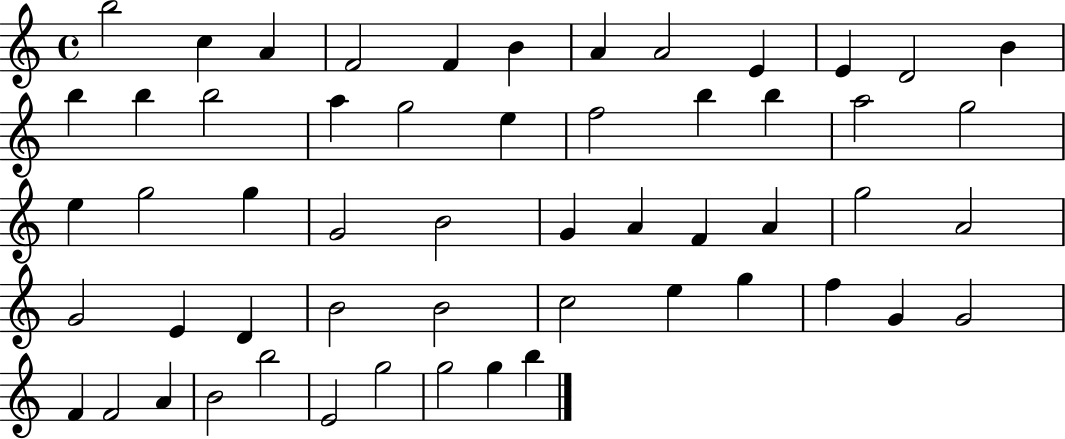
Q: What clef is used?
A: treble